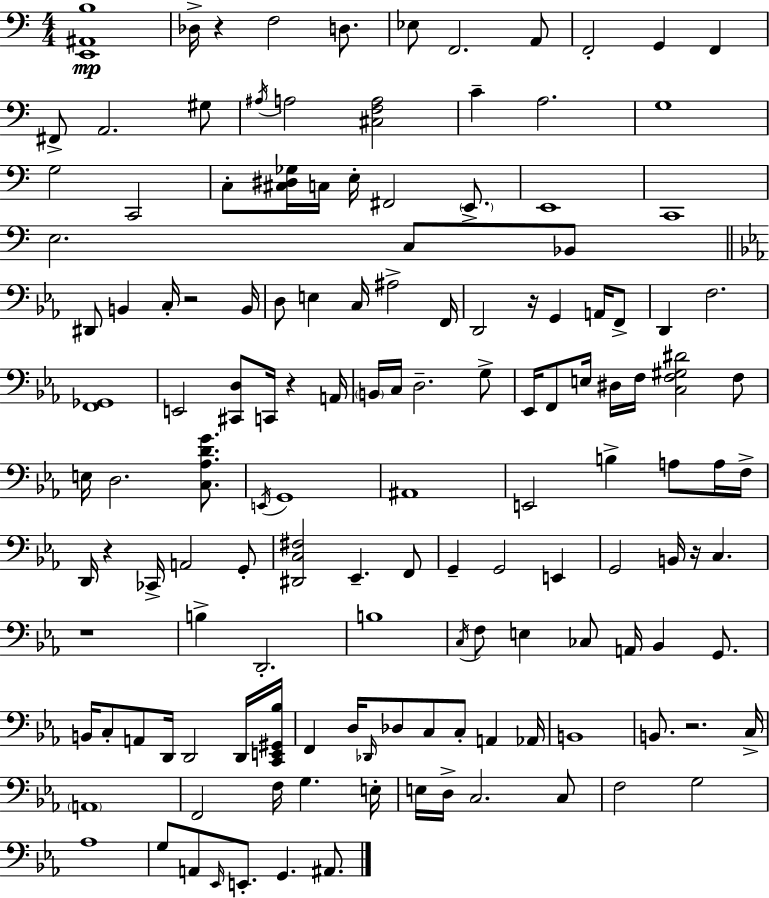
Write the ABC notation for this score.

X:1
T:
M:4/4
L:1/8
K:Am clef=bass
!mp![E,,^A,,B,]8 | !accent!_D,/2 z2 F,4 =D,3/2 | _E, F,,6 A,, | .F,,4 G,,2 F,,2 |
!accent!^F,, A,,6 ^G, | {/^A,/2} =A,4 [^C,F,=A,]4 | !tenuto!C2 A,6 | G,8 |
G,4 C,,4 | .C, [^C,^D,_G,]/2 =C,/2 .E,/2 ^F,,4 !accent!E,,3/2 | E,,8 | C,,8 |
E,6 C, _B,, ||
K:Cm clef=bass
^D,, =B,,2 .C,/2 z4 =B,,/2 | D, =E,2 C,/2 !accent!^A,4 F,,/2 | D,,4 z/2 G,,2 =A,,/2 !accent!F,, | D,,2 F,6 |
[F,,_G,,]8 | =E,,4 [^C,,D,] =C,,/2 z2 =A,,/2 | =B,,/2 C,/2 !tenuto!D,6 !accent!G, | E,,/2 F,, =E,/2 ^D,/2 F,/2 [C,F,^G,^D]4 F, |
=E,/2 D,6 [C,A,DG]3/2 | {/=E,,/2} G,,8 | ^A,,8 | =E,,4 !accent!=B,2 =A, =A,/2 !accent!F,/2 |
D,,/2 z2 !accent!_C,,/2 =A,,4 .G,, | [^D,,C,^F,]4 !tenuto!E,,3 =F,, | !tenuto!G,,2 G,,4 =E,,2 | G,,4 =B,,/2 z/2 C,3 |
z8 | !accent!=B,2 .D,,6 | =B,8 | {/C,/2} F, =E,2 _C, =A,,/2 B,,2 G,,3/2 |
=B,,/2 .C, =A,, D,,/2 D,,4 D,,/2 [C,,=E,,^G,,_B,]/2 | F,,2 D,/2 {_D,,/2} _D, C, .C, =A,,2 _A,,/2 | =B,,8 | =B,,3/2 z6 !accent!C,/2 |
=A,,8 | F,,4 F,/2 G,3 .=E,/2 | =E,/2 !accent!D,/2 C,6 C, | F,4 G,4 |
A,8 | G, =A,, {E,,/2} .=E,,3/2 G,,3 ^A,,3/2 |]